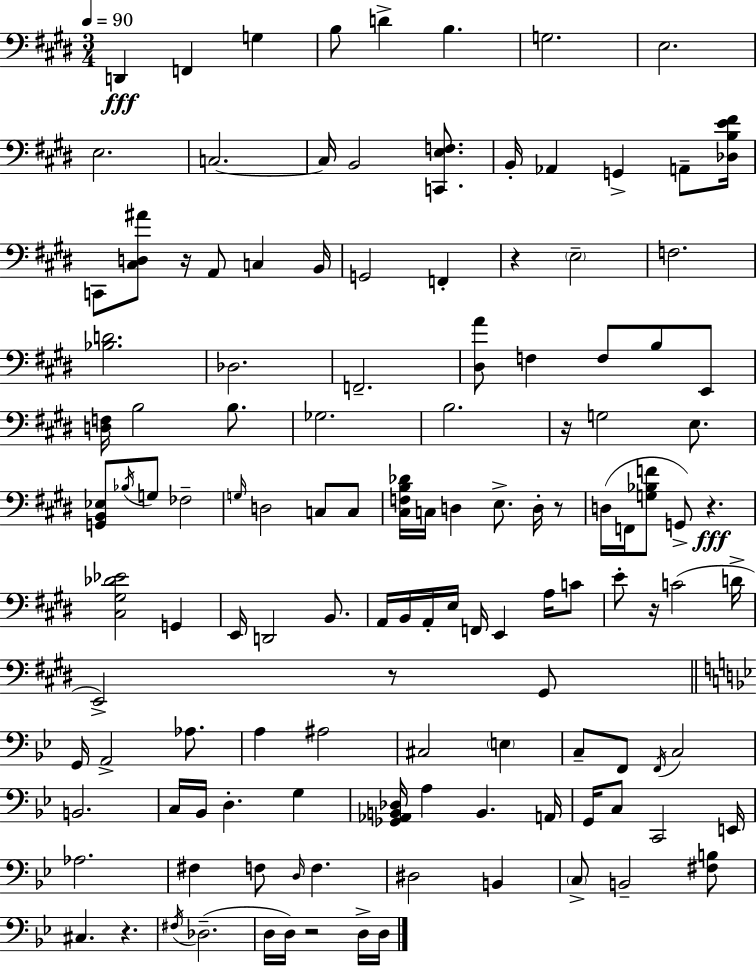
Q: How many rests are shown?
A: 9